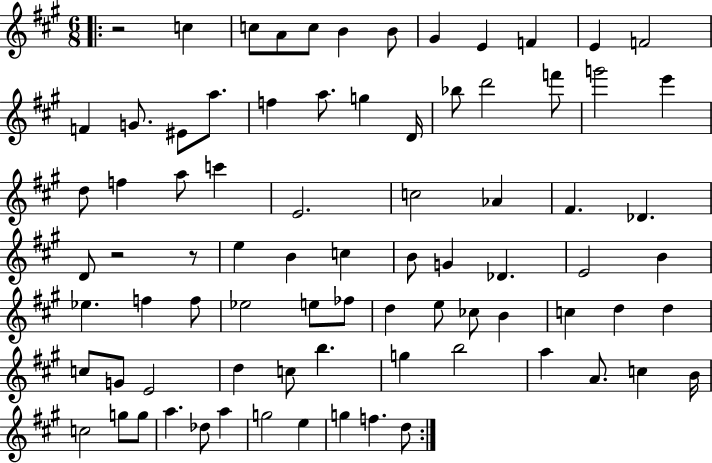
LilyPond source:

{
  \clef treble
  \numericTimeSignature
  \time 6/8
  \key a \major
  \repeat volta 2 { \bar ".|:" r2 c''4 | c''8 a'8 c''8 b'4 b'8 | gis'4 e'4 f'4 | e'4 f'2 | \break f'4 g'8. eis'8 a''8. | f''4 a''8. g''4 d'16 | bes''8 d'''2 f'''8 | g'''2 e'''4 | \break d''8 f''4 a''8 c'''4 | e'2. | c''2 aes'4 | fis'4. des'4. | \break d'8 r2 r8 | e''4 b'4 c''4 | b'8 g'4 des'4. | e'2 b'4 | \break ees''4. f''4 f''8 | ees''2 e''8 fes''8 | d''4 e''8 ces''8 b'4 | c''4 d''4 d''4 | \break c''8 g'8 e'2 | d''4 c''8 b''4. | g''4 b''2 | a''4 a'8. c''4 b'16 | \break c''2 g''8 g''8 | a''4. des''8 a''4 | g''2 e''4 | g''4 f''4. d''8 | \break }
}